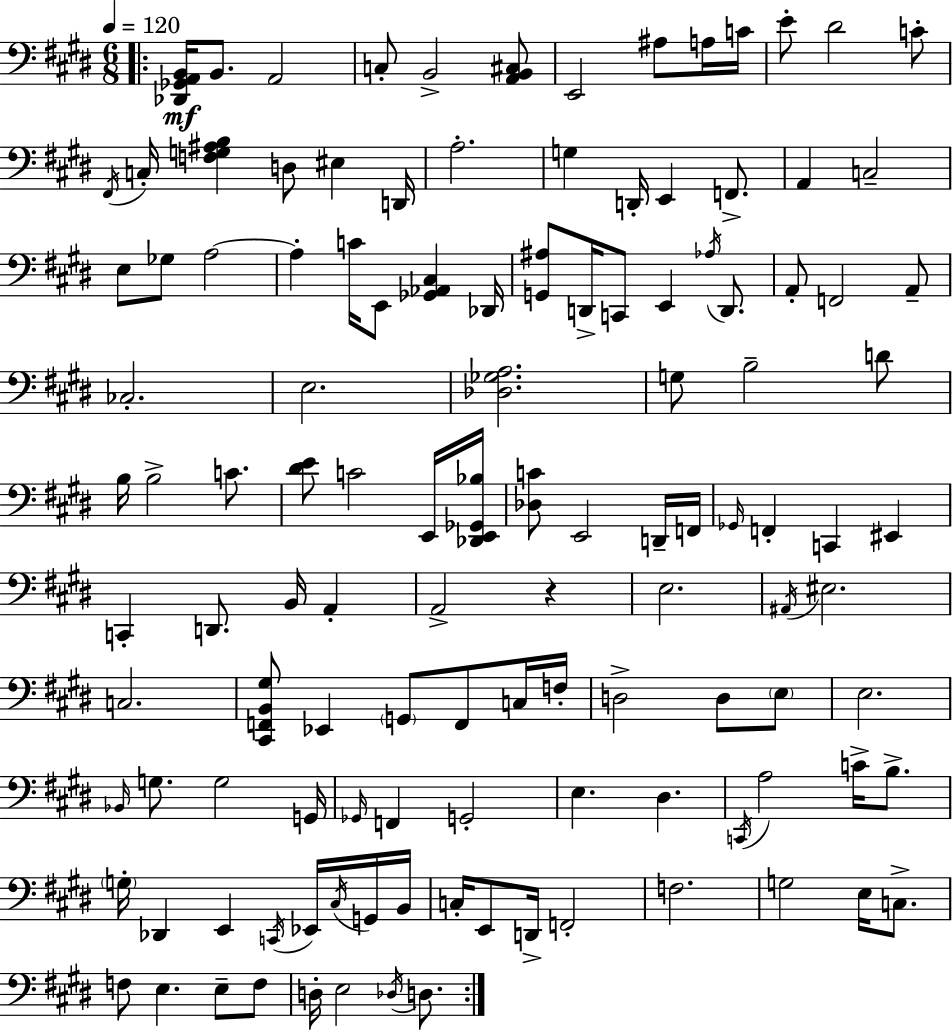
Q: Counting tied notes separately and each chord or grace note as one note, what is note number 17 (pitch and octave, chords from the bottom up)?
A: D3